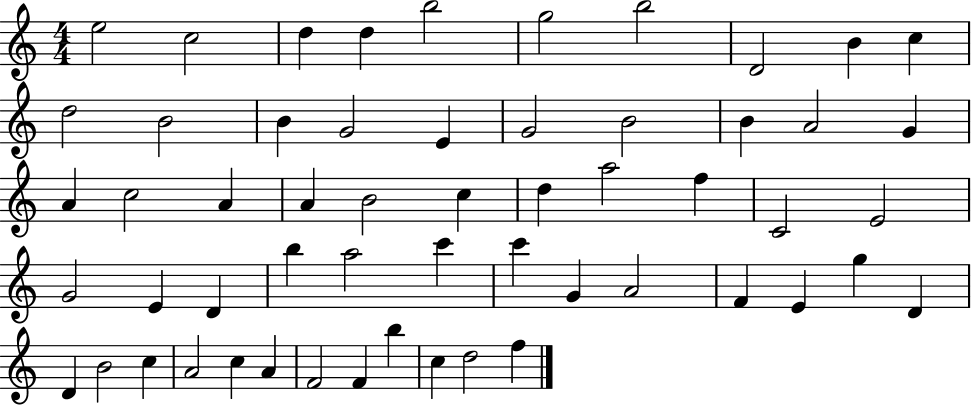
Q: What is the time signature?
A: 4/4